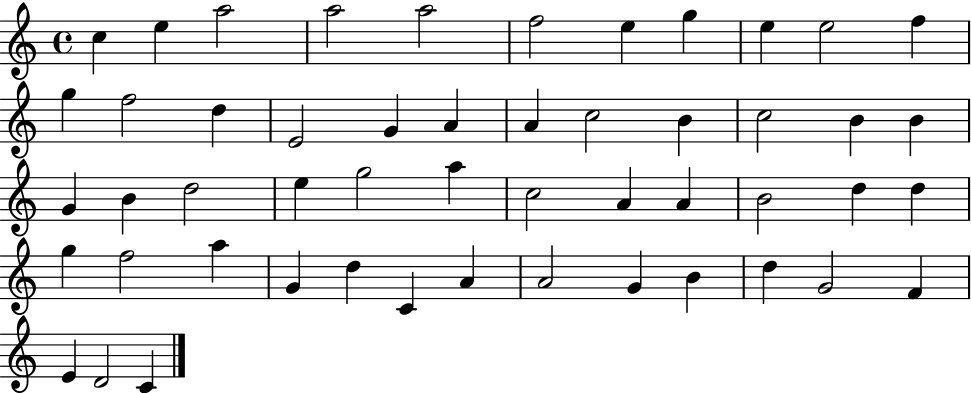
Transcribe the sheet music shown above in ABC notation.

X:1
T:
M:C
L:1/8
K:C
c2 e2 a4 | a4 a4 | f4 e2 g2 | e2 e4 f2 |
g2 f4 d2 | E4 G2 A2 | A2 c4 B2 | c4 B2 B2 |
G2 B2 d4 | e2 g4 a2 | c4 A2 A2 | B4 d2 d2 |
g2 f4 a2 | G2 d2 C2 A2 | A4 G2 B2 | d2 G4 F2 |
E2 D4 C2 |]